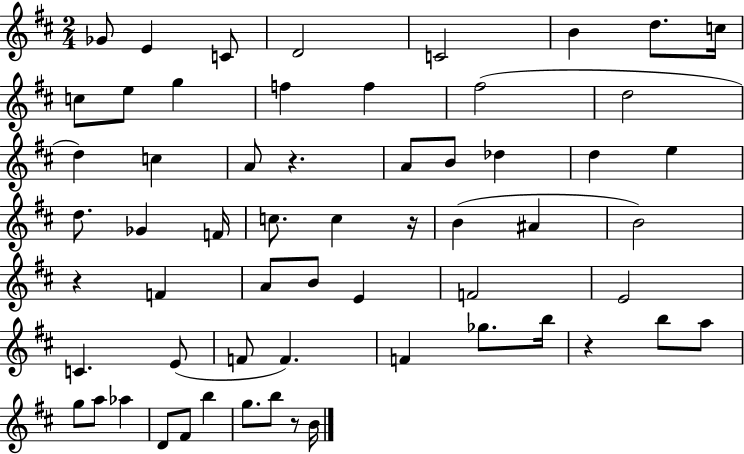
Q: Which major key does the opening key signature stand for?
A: D major